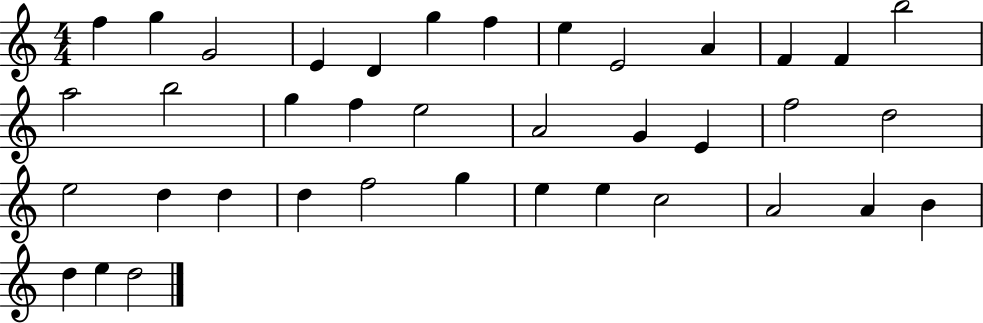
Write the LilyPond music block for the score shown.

{
  \clef treble
  \numericTimeSignature
  \time 4/4
  \key c \major
  f''4 g''4 g'2 | e'4 d'4 g''4 f''4 | e''4 e'2 a'4 | f'4 f'4 b''2 | \break a''2 b''2 | g''4 f''4 e''2 | a'2 g'4 e'4 | f''2 d''2 | \break e''2 d''4 d''4 | d''4 f''2 g''4 | e''4 e''4 c''2 | a'2 a'4 b'4 | \break d''4 e''4 d''2 | \bar "|."
}